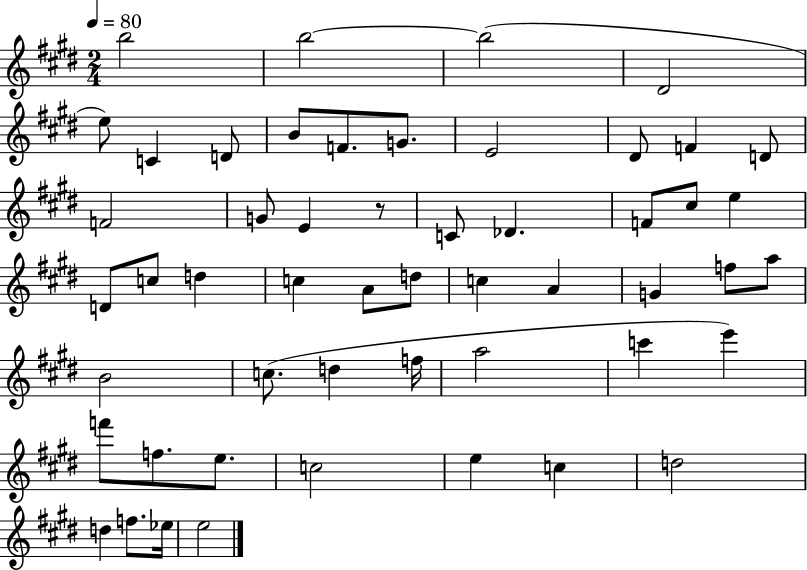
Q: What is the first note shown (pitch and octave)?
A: B5